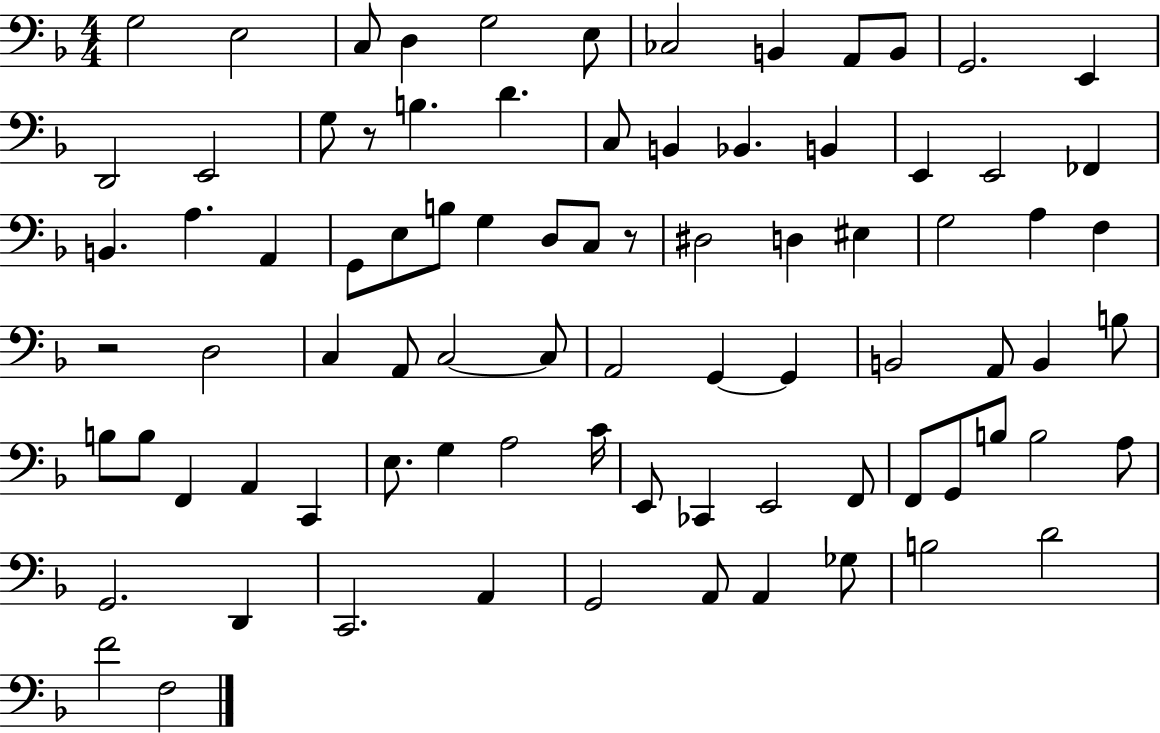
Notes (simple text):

G3/h E3/h C3/e D3/q G3/h E3/e Cb3/h B2/q A2/e B2/e G2/h. E2/q D2/h E2/h G3/e R/e B3/q. D4/q. C3/e B2/q Bb2/q. B2/q E2/q E2/h Fb2/q B2/q. A3/q. A2/q G2/e E3/e B3/e G3/q D3/e C3/e R/e D#3/h D3/q E#3/q G3/h A3/q F3/q R/h D3/h C3/q A2/e C3/h C3/e A2/h G2/q G2/q B2/h A2/e B2/q B3/e B3/e B3/e F2/q A2/q C2/q E3/e. G3/q A3/h C4/s E2/e Cb2/q E2/h F2/e F2/e G2/e B3/e B3/h A3/e G2/h. D2/q C2/h. A2/q G2/h A2/e A2/q Gb3/e B3/h D4/h F4/h F3/h